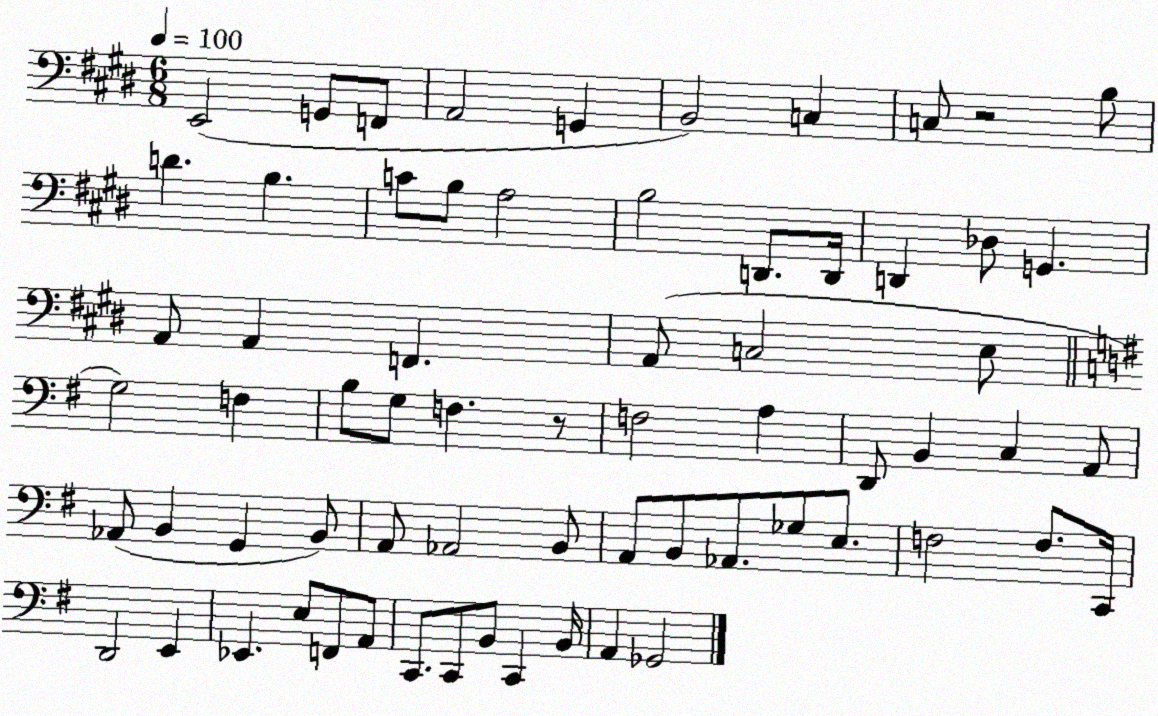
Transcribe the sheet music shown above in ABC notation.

X:1
T:
M:6/8
L:1/8
Q:1/4=100
K:E clef=bass
(E,,4 =G,, =F,, | A,,4 =G,,2 | B,,4) =C,2 | =C, z4 B, |
=D3 B,3 | =C B, A,4 | B,4 =D,,3/2 =D,,/2 | =D,,2 _D, =G,,3 |
A,, A,,2 =F,,3 | (A,, =C,4 E, ||
K:G clef=bass
G,4) =F,2 | B, G, =F,3 z | =F,4 A,2 | D,, B,,2 C,2 A,, |
(_A,, B,,2 G,,2 B,,) | A,, _A,,4 B,, | A,, B,, _A,,3/2 _G, E,3/2 | =F,4 =F,3/2 C,,/2 |
D,,4 E,,2 | _E,,3 =E, =F,, A,, | C,,3/2 C,, B,, C,,2 B,,/2 | A,,2 _G,,4 |]